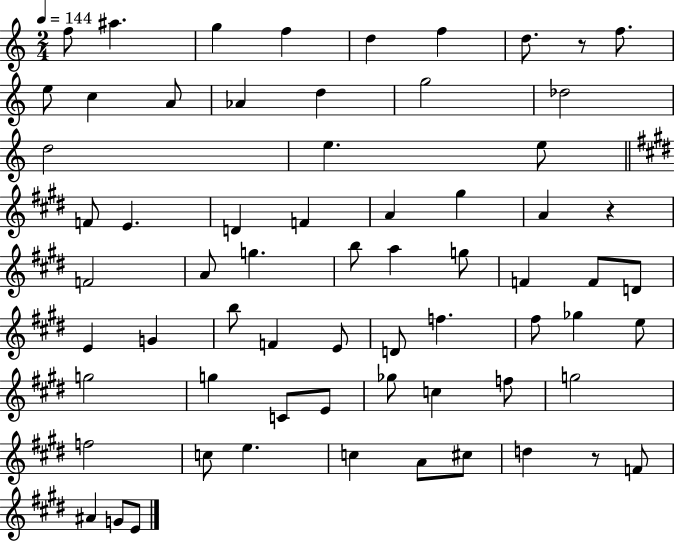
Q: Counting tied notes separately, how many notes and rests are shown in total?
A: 66